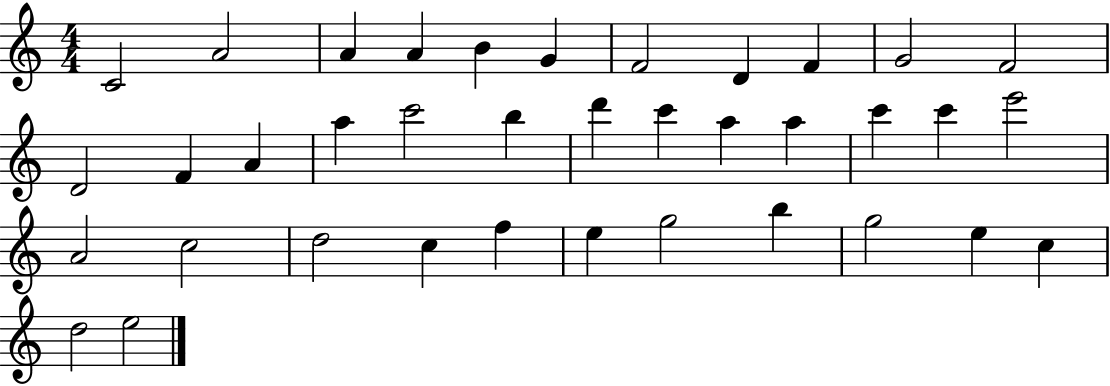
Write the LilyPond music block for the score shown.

{
  \clef treble
  \numericTimeSignature
  \time 4/4
  \key c \major
  c'2 a'2 | a'4 a'4 b'4 g'4 | f'2 d'4 f'4 | g'2 f'2 | \break d'2 f'4 a'4 | a''4 c'''2 b''4 | d'''4 c'''4 a''4 a''4 | c'''4 c'''4 e'''2 | \break a'2 c''2 | d''2 c''4 f''4 | e''4 g''2 b''4 | g''2 e''4 c''4 | \break d''2 e''2 | \bar "|."
}